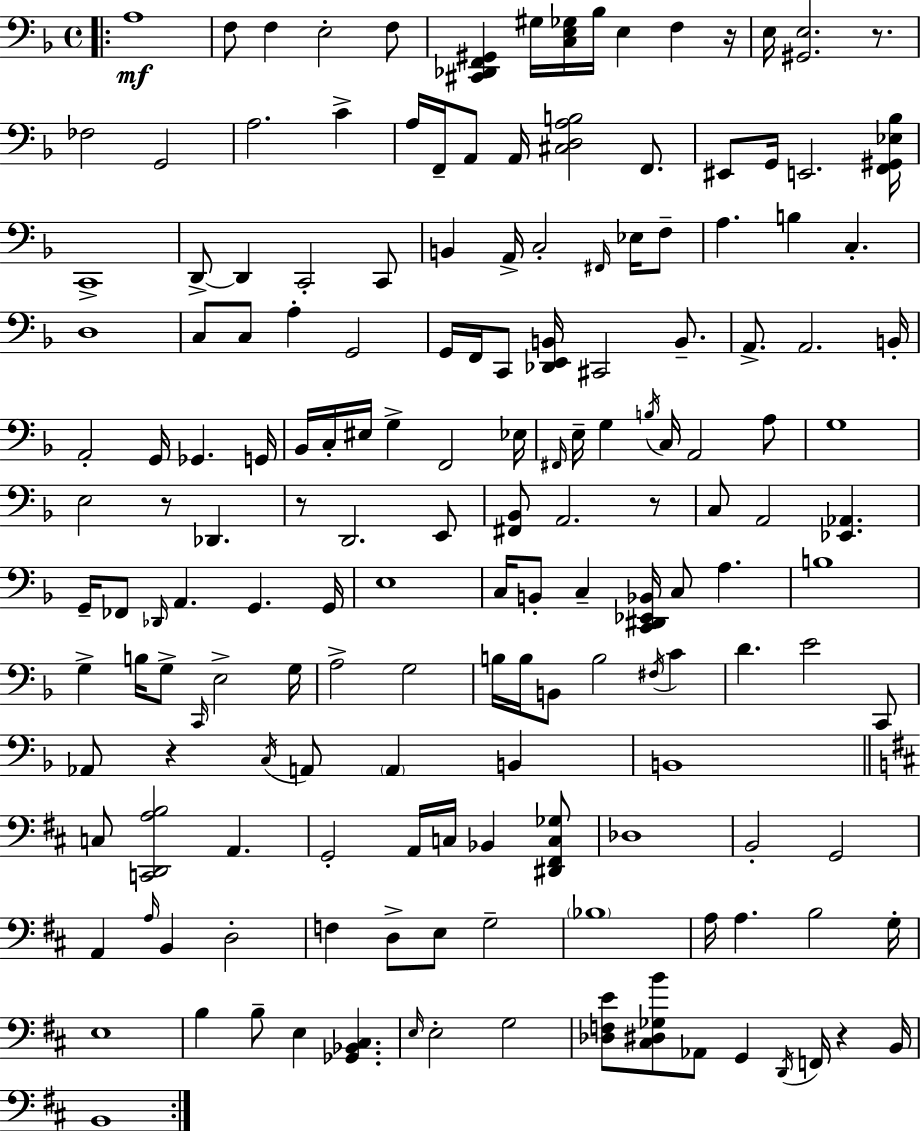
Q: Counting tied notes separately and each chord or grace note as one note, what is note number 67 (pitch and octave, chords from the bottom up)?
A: E3